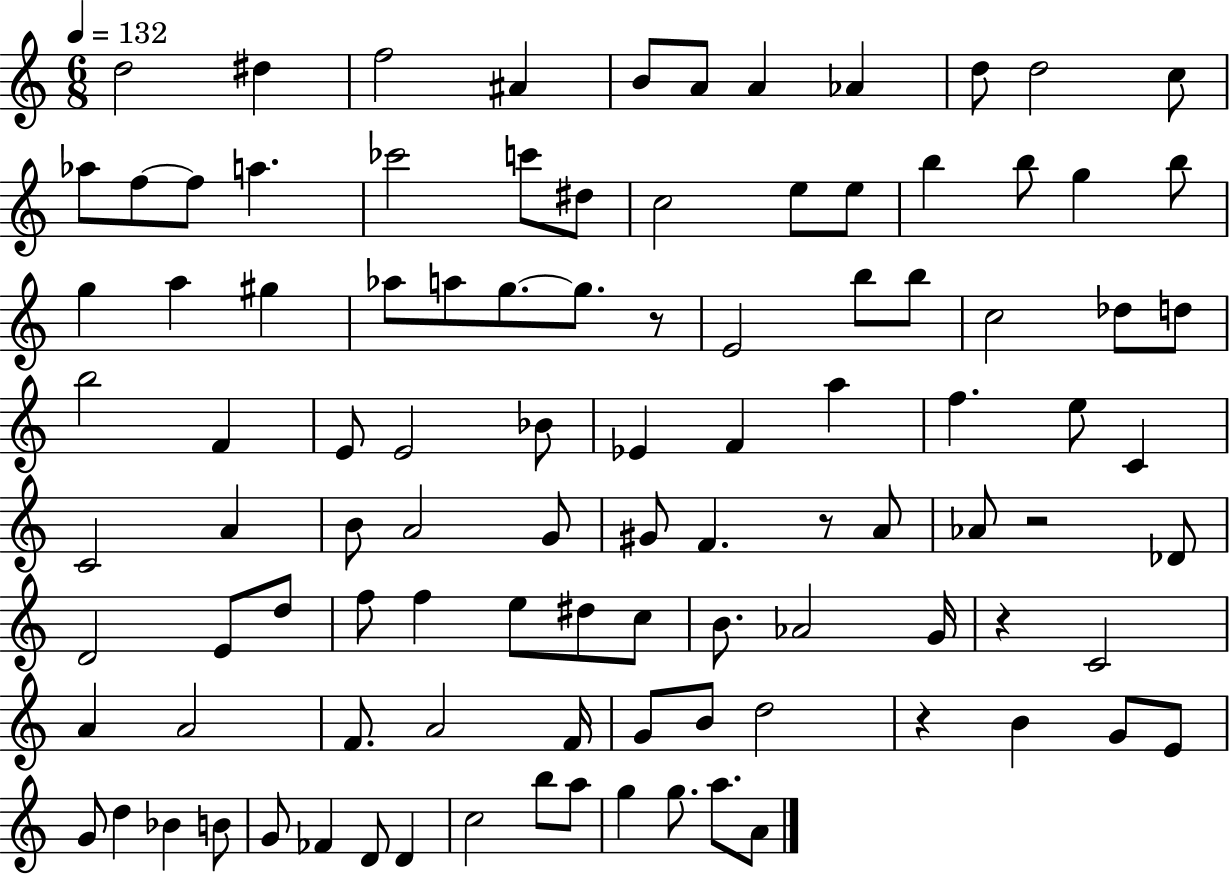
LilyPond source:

{
  \clef treble
  \numericTimeSignature
  \time 6/8
  \key c \major
  \tempo 4 = 132
  d''2 dis''4 | f''2 ais'4 | b'8 a'8 a'4 aes'4 | d''8 d''2 c''8 | \break aes''8 f''8~ f''8 a''4. | ces'''2 c'''8 dis''8 | c''2 e''8 e''8 | b''4 b''8 g''4 b''8 | \break g''4 a''4 gis''4 | aes''8 a''8 g''8.~ g''8. r8 | e'2 b''8 b''8 | c''2 des''8 d''8 | \break b''2 f'4 | e'8 e'2 bes'8 | ees'4 f'4 a''4 | f''4. e''8 c'4 | \break c'2 a'4 | b'8 a'2 g'8 | gis'8 f'4. r8 a'8 | aes'8 r2 des'8 | \break d'2 e'8 d''8 | f''8 f''4 e''8 dis''8 c''8 | b'8. aes'2 g'16 | r4 c'2 | \break a'4 a'2 | f'8. a'2 f'16 | g'8 b'8 d''2 | r4 b'4 g'8 e'8 | \break g'8 d''4 bes'4 b'8 | g'8 fes'4 d'8 d'4 | c''2 b''8 a''8 | g''4 g''8. a''8. a'8 | \break \bar "|."
}